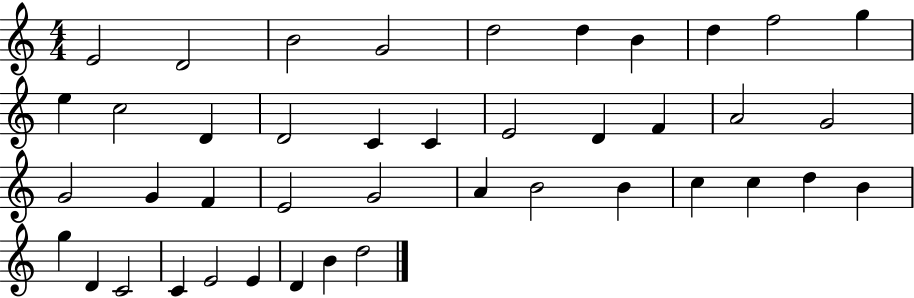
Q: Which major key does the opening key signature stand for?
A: C major